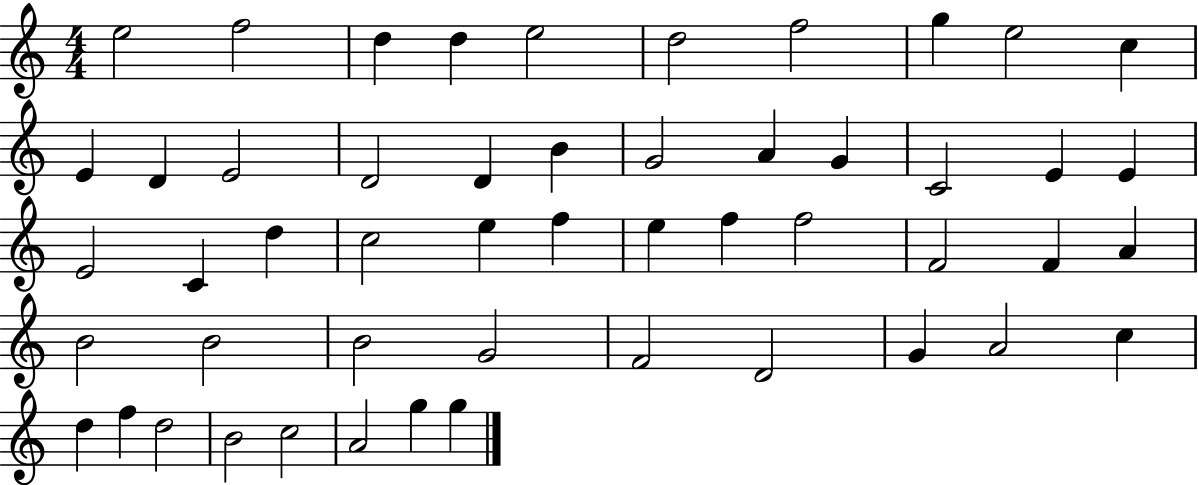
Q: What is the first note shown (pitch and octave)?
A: E5